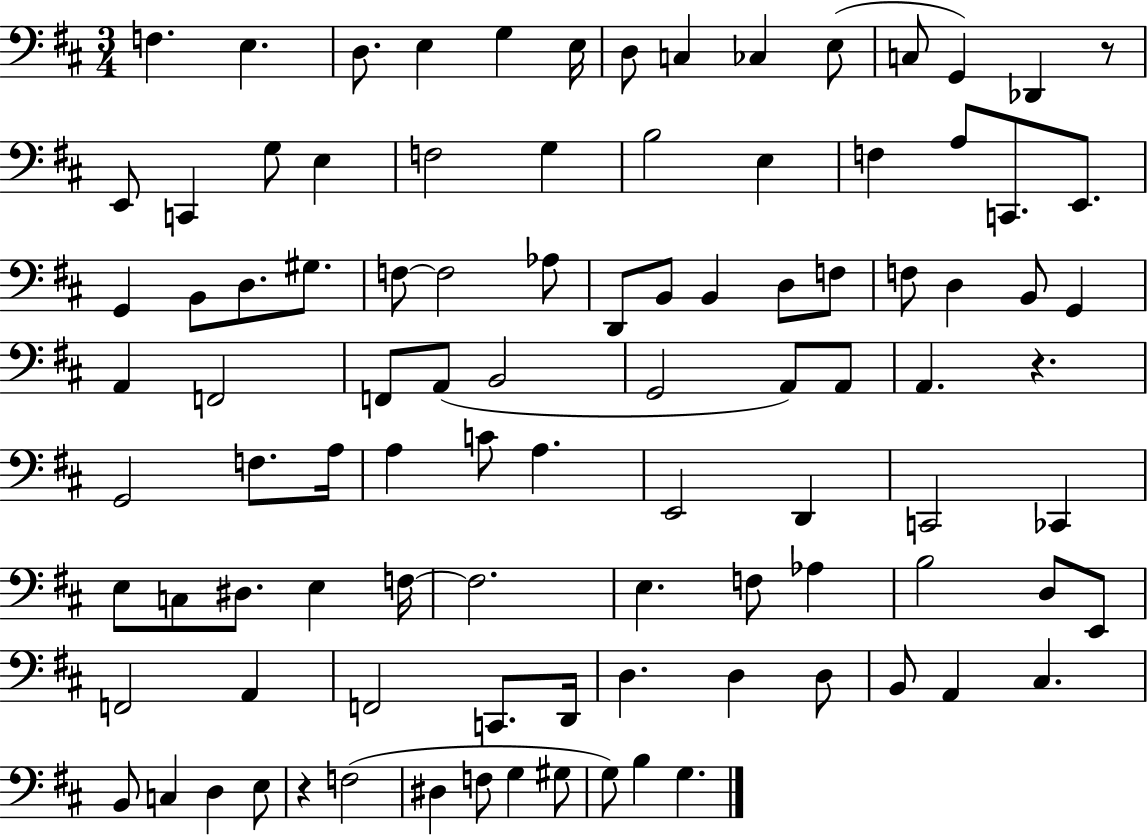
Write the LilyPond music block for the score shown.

{
  \clef bass
  \numericTimeSignature
  \time 3/4
  \key d \major
  f4. e4. | d8. e4 g4 e16 | d8 c4 ces4 e8( | c8 g,4) des,4 r8 | \break e,8 c,4 g8 e4 | f2 g4 | b2 e4 | f4 a8 c,8. e,8. | \break g,4 b,8 d8. gis8. | f8~ f2 aes8 | d,8 b,8 b,4 d8 f8 | f8 d4 b,8 g,4 | \break a,4 f,2 | f,8 a,8( b,2 | g,2 a,8) a,8 | a,4. r4. | \break g,2 f8. a16 | a4 c'8 a4. | e,2 d,4 | c,2 ces,4 | \break e8 c8 dis8. e4 f16~ | f2. | e4. f8 aes4 | b2 d8 e,8 | \break f,2 a,4 | f,2 c,8. d,16 | d4. d4 d8 | b,8 a,4 cis4. | \break b,8 c4 d4 e8 | r4 f2( | dis4 f8 g4 gis8 | g8) b4 g4. | \break \bar "|."
}